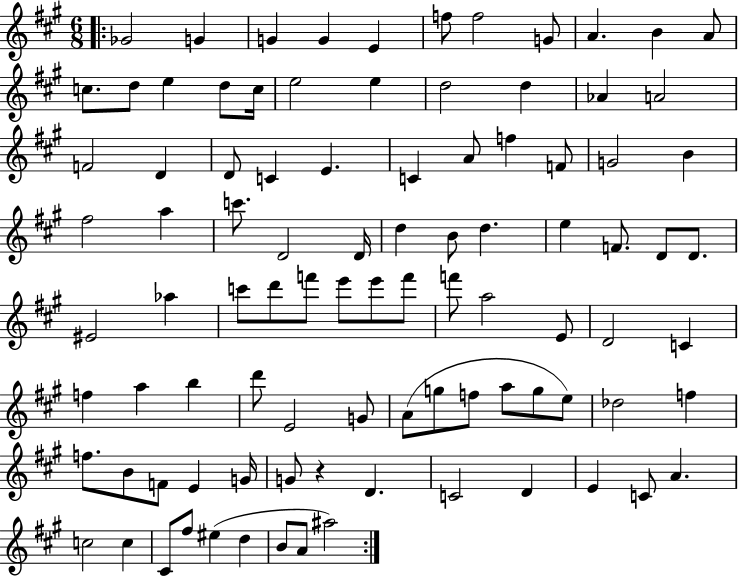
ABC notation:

X:1
T:
M:6/8
L:1/8
K:A
|: _G4 =G2 | =G2 =G2 E2 | =f =f4 =G | A3 B2 A |
=c3/2 d e2 d =c/2 | e4 e2 | d4 d2 | _A2 =A4 |
=F4 D2 | D =C2 E3 | =C2 A =f2 =F | =G4 B2 |
f4 a2 | =c'3/2 D4 D/2 | d2 B d3 | e2 =F3/2 D D3/2 |
^E4 _a2 | =c' d' =f' e' e' =f' | =f' a4 E | D4 =C2 |
=f2 a2 b2 | d' E4 =G | (A =g =f a =g e) | _d4 =f2 |
=f3/2 B =F E2 =G/2 | =G z2 D3 | =C4 D2 | E2 =C A3 |
=c4 =c2 | C f (^e2 d2 | B A ^a4) :|